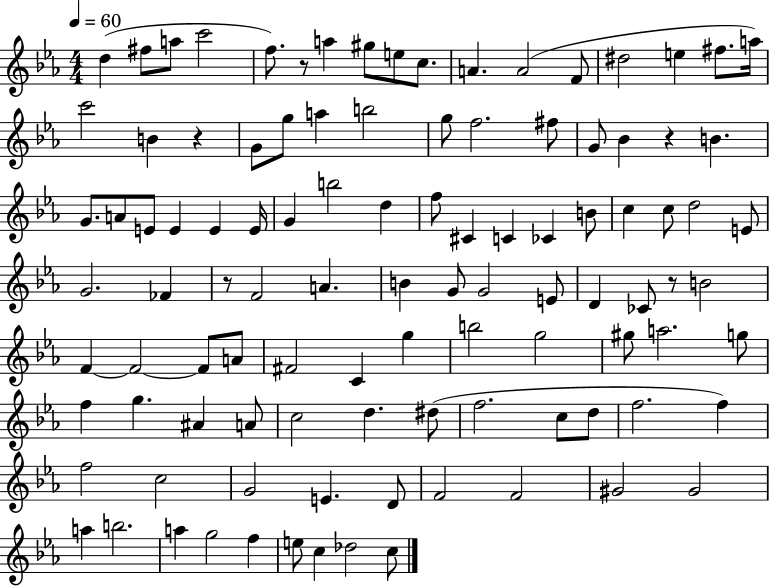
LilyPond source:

{
  \clef treble
  \numericTimeSignature
  \time 4/4
  \key ees \major
  \tempo 4 = 60
  d''4( fis''8 a''8 c'''2 | f''8.) r8 a''4 gis''8 e''8 c''8. | a'4. a'2( f'8 | dis''2 e''4 fis''8. a''16) | \break c'''2 b'4 r4 | g'8 g''8 a''4 b''2 | g''8 f''2. fis''8 | g'8 bes'4 r4 b'4. | \break g'8. a'8 e'8 e'4 e'4 e'16 | g'4 b''2 d''4 | f''8 cis'4 c'4 ces'4 b'8 | c''4 c''8 d''2 e'8 | \break g'2. fes'4 | r8 f'2 a'4. | b'4 g'8 g'2 e'8 | d'4 ces'8 r8 b'2 | \break f'4~ f'2~ f'8 a'8 | fis'2 c'4 g''4 | b''2 g''2 | gis''8 a''2. g''8 | \break f''4 g''4. ais'4 a'8 | c''2 d''4. dis''8( | f''2. c''8 d''8 | f''2. f''4) | \break f''2 c''2 | g'2 e'4. d'8 | f'2 f'2 | gis'2 gis'2 | \break a''4 b''2. | a''4 g''2 f''4 | e''8 c''4 des''2 c''8 | \bar "|."
}